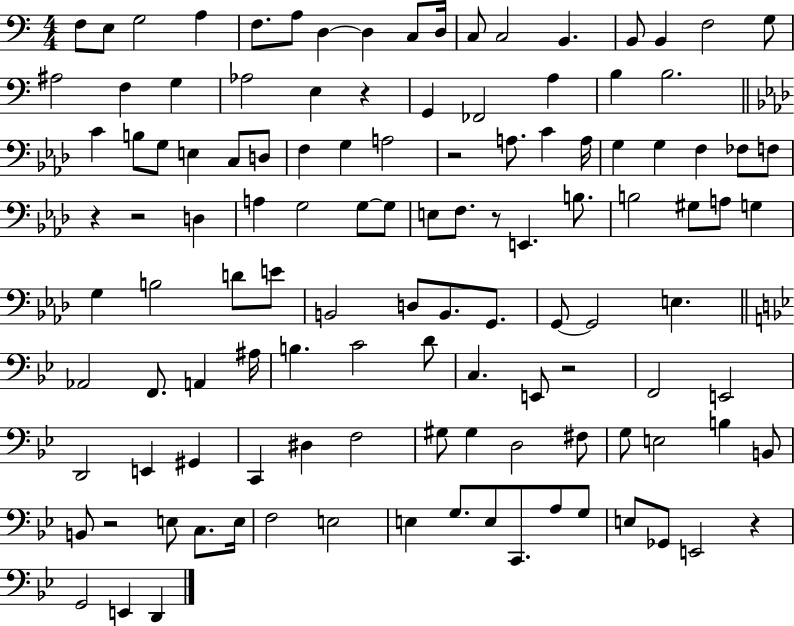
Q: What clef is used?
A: bass